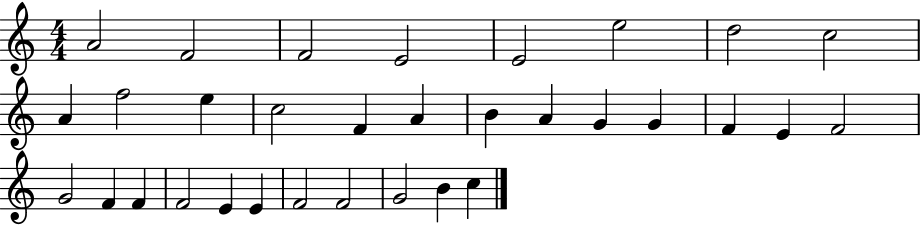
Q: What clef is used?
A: treble